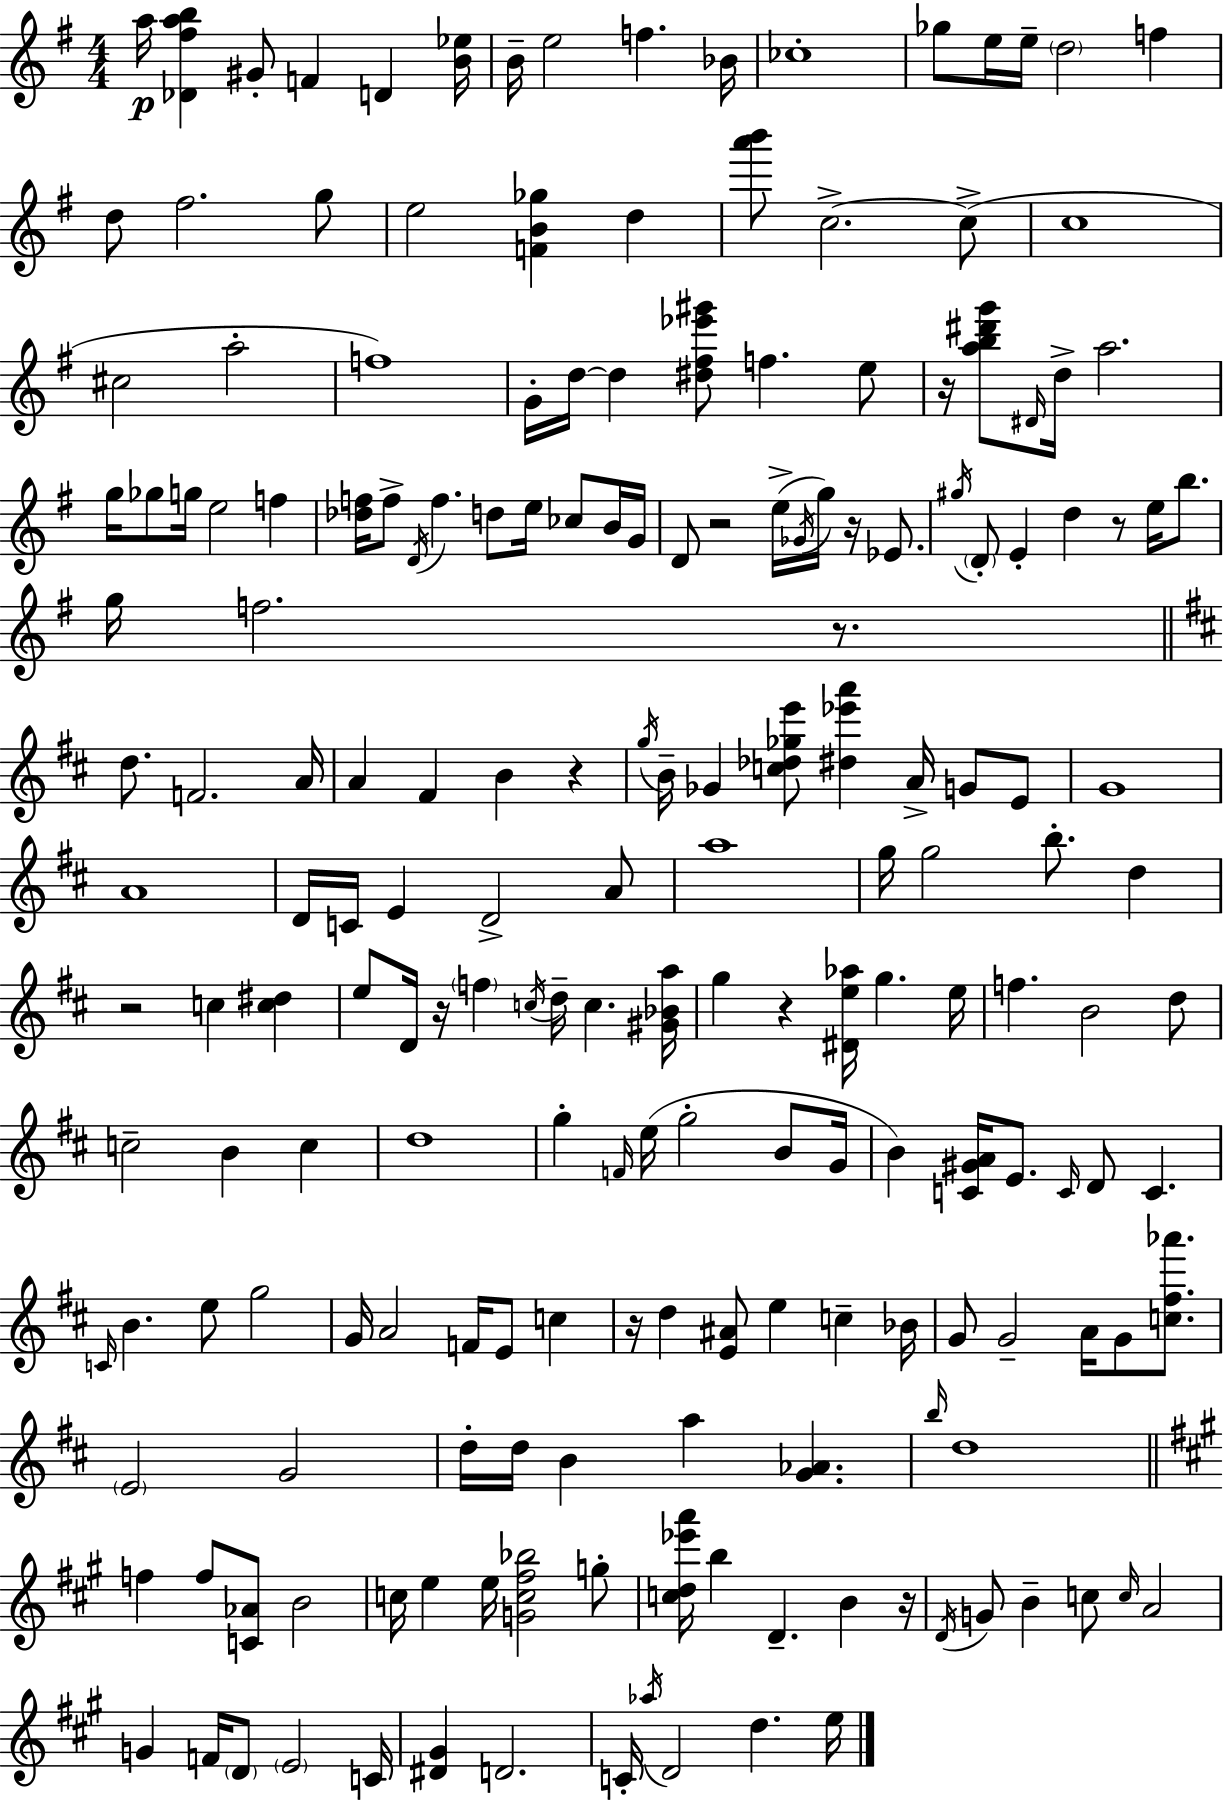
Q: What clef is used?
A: treble